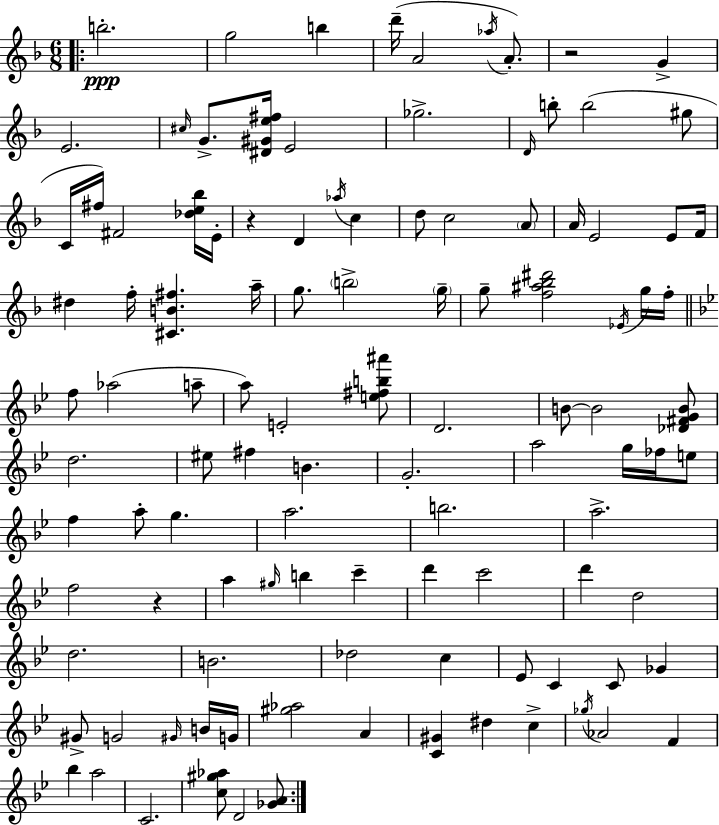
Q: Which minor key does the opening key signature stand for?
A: D minor